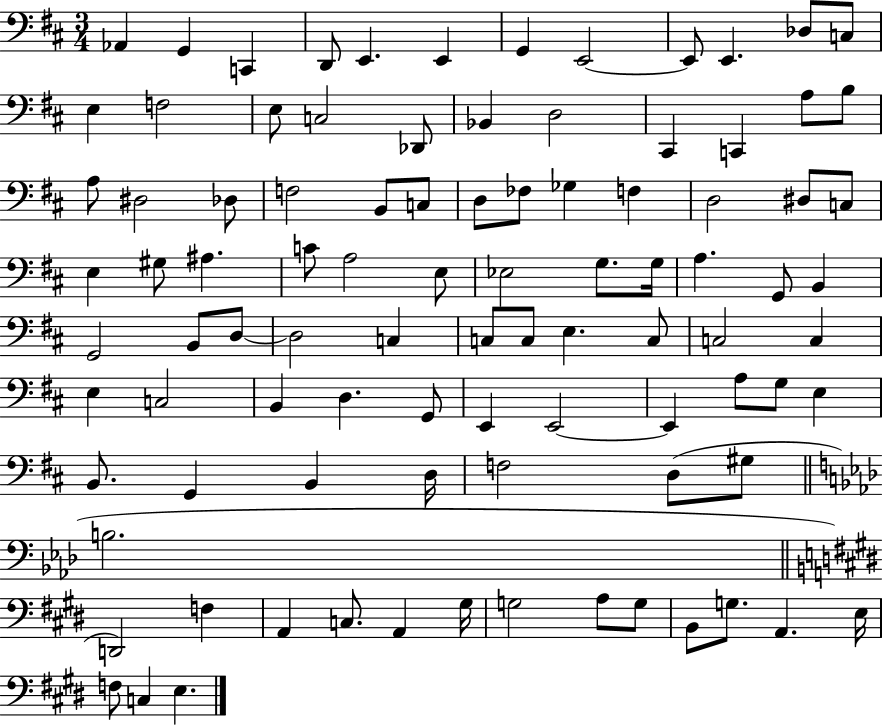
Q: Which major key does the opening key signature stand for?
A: D major